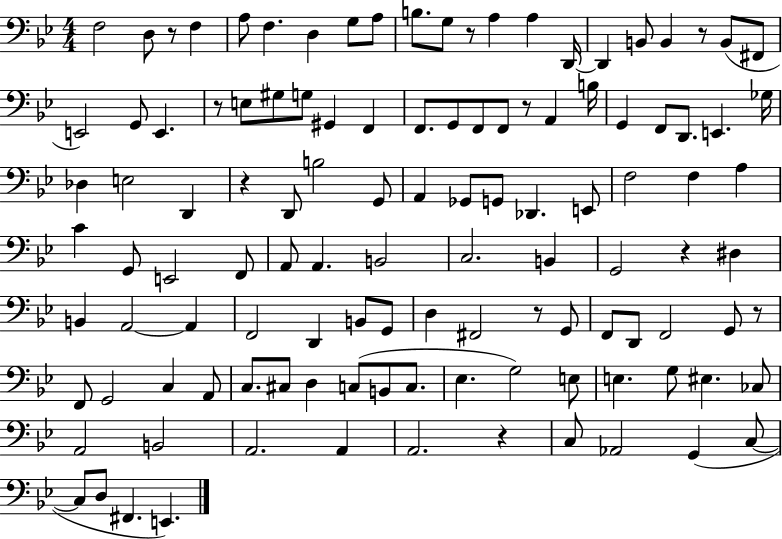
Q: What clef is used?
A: bass